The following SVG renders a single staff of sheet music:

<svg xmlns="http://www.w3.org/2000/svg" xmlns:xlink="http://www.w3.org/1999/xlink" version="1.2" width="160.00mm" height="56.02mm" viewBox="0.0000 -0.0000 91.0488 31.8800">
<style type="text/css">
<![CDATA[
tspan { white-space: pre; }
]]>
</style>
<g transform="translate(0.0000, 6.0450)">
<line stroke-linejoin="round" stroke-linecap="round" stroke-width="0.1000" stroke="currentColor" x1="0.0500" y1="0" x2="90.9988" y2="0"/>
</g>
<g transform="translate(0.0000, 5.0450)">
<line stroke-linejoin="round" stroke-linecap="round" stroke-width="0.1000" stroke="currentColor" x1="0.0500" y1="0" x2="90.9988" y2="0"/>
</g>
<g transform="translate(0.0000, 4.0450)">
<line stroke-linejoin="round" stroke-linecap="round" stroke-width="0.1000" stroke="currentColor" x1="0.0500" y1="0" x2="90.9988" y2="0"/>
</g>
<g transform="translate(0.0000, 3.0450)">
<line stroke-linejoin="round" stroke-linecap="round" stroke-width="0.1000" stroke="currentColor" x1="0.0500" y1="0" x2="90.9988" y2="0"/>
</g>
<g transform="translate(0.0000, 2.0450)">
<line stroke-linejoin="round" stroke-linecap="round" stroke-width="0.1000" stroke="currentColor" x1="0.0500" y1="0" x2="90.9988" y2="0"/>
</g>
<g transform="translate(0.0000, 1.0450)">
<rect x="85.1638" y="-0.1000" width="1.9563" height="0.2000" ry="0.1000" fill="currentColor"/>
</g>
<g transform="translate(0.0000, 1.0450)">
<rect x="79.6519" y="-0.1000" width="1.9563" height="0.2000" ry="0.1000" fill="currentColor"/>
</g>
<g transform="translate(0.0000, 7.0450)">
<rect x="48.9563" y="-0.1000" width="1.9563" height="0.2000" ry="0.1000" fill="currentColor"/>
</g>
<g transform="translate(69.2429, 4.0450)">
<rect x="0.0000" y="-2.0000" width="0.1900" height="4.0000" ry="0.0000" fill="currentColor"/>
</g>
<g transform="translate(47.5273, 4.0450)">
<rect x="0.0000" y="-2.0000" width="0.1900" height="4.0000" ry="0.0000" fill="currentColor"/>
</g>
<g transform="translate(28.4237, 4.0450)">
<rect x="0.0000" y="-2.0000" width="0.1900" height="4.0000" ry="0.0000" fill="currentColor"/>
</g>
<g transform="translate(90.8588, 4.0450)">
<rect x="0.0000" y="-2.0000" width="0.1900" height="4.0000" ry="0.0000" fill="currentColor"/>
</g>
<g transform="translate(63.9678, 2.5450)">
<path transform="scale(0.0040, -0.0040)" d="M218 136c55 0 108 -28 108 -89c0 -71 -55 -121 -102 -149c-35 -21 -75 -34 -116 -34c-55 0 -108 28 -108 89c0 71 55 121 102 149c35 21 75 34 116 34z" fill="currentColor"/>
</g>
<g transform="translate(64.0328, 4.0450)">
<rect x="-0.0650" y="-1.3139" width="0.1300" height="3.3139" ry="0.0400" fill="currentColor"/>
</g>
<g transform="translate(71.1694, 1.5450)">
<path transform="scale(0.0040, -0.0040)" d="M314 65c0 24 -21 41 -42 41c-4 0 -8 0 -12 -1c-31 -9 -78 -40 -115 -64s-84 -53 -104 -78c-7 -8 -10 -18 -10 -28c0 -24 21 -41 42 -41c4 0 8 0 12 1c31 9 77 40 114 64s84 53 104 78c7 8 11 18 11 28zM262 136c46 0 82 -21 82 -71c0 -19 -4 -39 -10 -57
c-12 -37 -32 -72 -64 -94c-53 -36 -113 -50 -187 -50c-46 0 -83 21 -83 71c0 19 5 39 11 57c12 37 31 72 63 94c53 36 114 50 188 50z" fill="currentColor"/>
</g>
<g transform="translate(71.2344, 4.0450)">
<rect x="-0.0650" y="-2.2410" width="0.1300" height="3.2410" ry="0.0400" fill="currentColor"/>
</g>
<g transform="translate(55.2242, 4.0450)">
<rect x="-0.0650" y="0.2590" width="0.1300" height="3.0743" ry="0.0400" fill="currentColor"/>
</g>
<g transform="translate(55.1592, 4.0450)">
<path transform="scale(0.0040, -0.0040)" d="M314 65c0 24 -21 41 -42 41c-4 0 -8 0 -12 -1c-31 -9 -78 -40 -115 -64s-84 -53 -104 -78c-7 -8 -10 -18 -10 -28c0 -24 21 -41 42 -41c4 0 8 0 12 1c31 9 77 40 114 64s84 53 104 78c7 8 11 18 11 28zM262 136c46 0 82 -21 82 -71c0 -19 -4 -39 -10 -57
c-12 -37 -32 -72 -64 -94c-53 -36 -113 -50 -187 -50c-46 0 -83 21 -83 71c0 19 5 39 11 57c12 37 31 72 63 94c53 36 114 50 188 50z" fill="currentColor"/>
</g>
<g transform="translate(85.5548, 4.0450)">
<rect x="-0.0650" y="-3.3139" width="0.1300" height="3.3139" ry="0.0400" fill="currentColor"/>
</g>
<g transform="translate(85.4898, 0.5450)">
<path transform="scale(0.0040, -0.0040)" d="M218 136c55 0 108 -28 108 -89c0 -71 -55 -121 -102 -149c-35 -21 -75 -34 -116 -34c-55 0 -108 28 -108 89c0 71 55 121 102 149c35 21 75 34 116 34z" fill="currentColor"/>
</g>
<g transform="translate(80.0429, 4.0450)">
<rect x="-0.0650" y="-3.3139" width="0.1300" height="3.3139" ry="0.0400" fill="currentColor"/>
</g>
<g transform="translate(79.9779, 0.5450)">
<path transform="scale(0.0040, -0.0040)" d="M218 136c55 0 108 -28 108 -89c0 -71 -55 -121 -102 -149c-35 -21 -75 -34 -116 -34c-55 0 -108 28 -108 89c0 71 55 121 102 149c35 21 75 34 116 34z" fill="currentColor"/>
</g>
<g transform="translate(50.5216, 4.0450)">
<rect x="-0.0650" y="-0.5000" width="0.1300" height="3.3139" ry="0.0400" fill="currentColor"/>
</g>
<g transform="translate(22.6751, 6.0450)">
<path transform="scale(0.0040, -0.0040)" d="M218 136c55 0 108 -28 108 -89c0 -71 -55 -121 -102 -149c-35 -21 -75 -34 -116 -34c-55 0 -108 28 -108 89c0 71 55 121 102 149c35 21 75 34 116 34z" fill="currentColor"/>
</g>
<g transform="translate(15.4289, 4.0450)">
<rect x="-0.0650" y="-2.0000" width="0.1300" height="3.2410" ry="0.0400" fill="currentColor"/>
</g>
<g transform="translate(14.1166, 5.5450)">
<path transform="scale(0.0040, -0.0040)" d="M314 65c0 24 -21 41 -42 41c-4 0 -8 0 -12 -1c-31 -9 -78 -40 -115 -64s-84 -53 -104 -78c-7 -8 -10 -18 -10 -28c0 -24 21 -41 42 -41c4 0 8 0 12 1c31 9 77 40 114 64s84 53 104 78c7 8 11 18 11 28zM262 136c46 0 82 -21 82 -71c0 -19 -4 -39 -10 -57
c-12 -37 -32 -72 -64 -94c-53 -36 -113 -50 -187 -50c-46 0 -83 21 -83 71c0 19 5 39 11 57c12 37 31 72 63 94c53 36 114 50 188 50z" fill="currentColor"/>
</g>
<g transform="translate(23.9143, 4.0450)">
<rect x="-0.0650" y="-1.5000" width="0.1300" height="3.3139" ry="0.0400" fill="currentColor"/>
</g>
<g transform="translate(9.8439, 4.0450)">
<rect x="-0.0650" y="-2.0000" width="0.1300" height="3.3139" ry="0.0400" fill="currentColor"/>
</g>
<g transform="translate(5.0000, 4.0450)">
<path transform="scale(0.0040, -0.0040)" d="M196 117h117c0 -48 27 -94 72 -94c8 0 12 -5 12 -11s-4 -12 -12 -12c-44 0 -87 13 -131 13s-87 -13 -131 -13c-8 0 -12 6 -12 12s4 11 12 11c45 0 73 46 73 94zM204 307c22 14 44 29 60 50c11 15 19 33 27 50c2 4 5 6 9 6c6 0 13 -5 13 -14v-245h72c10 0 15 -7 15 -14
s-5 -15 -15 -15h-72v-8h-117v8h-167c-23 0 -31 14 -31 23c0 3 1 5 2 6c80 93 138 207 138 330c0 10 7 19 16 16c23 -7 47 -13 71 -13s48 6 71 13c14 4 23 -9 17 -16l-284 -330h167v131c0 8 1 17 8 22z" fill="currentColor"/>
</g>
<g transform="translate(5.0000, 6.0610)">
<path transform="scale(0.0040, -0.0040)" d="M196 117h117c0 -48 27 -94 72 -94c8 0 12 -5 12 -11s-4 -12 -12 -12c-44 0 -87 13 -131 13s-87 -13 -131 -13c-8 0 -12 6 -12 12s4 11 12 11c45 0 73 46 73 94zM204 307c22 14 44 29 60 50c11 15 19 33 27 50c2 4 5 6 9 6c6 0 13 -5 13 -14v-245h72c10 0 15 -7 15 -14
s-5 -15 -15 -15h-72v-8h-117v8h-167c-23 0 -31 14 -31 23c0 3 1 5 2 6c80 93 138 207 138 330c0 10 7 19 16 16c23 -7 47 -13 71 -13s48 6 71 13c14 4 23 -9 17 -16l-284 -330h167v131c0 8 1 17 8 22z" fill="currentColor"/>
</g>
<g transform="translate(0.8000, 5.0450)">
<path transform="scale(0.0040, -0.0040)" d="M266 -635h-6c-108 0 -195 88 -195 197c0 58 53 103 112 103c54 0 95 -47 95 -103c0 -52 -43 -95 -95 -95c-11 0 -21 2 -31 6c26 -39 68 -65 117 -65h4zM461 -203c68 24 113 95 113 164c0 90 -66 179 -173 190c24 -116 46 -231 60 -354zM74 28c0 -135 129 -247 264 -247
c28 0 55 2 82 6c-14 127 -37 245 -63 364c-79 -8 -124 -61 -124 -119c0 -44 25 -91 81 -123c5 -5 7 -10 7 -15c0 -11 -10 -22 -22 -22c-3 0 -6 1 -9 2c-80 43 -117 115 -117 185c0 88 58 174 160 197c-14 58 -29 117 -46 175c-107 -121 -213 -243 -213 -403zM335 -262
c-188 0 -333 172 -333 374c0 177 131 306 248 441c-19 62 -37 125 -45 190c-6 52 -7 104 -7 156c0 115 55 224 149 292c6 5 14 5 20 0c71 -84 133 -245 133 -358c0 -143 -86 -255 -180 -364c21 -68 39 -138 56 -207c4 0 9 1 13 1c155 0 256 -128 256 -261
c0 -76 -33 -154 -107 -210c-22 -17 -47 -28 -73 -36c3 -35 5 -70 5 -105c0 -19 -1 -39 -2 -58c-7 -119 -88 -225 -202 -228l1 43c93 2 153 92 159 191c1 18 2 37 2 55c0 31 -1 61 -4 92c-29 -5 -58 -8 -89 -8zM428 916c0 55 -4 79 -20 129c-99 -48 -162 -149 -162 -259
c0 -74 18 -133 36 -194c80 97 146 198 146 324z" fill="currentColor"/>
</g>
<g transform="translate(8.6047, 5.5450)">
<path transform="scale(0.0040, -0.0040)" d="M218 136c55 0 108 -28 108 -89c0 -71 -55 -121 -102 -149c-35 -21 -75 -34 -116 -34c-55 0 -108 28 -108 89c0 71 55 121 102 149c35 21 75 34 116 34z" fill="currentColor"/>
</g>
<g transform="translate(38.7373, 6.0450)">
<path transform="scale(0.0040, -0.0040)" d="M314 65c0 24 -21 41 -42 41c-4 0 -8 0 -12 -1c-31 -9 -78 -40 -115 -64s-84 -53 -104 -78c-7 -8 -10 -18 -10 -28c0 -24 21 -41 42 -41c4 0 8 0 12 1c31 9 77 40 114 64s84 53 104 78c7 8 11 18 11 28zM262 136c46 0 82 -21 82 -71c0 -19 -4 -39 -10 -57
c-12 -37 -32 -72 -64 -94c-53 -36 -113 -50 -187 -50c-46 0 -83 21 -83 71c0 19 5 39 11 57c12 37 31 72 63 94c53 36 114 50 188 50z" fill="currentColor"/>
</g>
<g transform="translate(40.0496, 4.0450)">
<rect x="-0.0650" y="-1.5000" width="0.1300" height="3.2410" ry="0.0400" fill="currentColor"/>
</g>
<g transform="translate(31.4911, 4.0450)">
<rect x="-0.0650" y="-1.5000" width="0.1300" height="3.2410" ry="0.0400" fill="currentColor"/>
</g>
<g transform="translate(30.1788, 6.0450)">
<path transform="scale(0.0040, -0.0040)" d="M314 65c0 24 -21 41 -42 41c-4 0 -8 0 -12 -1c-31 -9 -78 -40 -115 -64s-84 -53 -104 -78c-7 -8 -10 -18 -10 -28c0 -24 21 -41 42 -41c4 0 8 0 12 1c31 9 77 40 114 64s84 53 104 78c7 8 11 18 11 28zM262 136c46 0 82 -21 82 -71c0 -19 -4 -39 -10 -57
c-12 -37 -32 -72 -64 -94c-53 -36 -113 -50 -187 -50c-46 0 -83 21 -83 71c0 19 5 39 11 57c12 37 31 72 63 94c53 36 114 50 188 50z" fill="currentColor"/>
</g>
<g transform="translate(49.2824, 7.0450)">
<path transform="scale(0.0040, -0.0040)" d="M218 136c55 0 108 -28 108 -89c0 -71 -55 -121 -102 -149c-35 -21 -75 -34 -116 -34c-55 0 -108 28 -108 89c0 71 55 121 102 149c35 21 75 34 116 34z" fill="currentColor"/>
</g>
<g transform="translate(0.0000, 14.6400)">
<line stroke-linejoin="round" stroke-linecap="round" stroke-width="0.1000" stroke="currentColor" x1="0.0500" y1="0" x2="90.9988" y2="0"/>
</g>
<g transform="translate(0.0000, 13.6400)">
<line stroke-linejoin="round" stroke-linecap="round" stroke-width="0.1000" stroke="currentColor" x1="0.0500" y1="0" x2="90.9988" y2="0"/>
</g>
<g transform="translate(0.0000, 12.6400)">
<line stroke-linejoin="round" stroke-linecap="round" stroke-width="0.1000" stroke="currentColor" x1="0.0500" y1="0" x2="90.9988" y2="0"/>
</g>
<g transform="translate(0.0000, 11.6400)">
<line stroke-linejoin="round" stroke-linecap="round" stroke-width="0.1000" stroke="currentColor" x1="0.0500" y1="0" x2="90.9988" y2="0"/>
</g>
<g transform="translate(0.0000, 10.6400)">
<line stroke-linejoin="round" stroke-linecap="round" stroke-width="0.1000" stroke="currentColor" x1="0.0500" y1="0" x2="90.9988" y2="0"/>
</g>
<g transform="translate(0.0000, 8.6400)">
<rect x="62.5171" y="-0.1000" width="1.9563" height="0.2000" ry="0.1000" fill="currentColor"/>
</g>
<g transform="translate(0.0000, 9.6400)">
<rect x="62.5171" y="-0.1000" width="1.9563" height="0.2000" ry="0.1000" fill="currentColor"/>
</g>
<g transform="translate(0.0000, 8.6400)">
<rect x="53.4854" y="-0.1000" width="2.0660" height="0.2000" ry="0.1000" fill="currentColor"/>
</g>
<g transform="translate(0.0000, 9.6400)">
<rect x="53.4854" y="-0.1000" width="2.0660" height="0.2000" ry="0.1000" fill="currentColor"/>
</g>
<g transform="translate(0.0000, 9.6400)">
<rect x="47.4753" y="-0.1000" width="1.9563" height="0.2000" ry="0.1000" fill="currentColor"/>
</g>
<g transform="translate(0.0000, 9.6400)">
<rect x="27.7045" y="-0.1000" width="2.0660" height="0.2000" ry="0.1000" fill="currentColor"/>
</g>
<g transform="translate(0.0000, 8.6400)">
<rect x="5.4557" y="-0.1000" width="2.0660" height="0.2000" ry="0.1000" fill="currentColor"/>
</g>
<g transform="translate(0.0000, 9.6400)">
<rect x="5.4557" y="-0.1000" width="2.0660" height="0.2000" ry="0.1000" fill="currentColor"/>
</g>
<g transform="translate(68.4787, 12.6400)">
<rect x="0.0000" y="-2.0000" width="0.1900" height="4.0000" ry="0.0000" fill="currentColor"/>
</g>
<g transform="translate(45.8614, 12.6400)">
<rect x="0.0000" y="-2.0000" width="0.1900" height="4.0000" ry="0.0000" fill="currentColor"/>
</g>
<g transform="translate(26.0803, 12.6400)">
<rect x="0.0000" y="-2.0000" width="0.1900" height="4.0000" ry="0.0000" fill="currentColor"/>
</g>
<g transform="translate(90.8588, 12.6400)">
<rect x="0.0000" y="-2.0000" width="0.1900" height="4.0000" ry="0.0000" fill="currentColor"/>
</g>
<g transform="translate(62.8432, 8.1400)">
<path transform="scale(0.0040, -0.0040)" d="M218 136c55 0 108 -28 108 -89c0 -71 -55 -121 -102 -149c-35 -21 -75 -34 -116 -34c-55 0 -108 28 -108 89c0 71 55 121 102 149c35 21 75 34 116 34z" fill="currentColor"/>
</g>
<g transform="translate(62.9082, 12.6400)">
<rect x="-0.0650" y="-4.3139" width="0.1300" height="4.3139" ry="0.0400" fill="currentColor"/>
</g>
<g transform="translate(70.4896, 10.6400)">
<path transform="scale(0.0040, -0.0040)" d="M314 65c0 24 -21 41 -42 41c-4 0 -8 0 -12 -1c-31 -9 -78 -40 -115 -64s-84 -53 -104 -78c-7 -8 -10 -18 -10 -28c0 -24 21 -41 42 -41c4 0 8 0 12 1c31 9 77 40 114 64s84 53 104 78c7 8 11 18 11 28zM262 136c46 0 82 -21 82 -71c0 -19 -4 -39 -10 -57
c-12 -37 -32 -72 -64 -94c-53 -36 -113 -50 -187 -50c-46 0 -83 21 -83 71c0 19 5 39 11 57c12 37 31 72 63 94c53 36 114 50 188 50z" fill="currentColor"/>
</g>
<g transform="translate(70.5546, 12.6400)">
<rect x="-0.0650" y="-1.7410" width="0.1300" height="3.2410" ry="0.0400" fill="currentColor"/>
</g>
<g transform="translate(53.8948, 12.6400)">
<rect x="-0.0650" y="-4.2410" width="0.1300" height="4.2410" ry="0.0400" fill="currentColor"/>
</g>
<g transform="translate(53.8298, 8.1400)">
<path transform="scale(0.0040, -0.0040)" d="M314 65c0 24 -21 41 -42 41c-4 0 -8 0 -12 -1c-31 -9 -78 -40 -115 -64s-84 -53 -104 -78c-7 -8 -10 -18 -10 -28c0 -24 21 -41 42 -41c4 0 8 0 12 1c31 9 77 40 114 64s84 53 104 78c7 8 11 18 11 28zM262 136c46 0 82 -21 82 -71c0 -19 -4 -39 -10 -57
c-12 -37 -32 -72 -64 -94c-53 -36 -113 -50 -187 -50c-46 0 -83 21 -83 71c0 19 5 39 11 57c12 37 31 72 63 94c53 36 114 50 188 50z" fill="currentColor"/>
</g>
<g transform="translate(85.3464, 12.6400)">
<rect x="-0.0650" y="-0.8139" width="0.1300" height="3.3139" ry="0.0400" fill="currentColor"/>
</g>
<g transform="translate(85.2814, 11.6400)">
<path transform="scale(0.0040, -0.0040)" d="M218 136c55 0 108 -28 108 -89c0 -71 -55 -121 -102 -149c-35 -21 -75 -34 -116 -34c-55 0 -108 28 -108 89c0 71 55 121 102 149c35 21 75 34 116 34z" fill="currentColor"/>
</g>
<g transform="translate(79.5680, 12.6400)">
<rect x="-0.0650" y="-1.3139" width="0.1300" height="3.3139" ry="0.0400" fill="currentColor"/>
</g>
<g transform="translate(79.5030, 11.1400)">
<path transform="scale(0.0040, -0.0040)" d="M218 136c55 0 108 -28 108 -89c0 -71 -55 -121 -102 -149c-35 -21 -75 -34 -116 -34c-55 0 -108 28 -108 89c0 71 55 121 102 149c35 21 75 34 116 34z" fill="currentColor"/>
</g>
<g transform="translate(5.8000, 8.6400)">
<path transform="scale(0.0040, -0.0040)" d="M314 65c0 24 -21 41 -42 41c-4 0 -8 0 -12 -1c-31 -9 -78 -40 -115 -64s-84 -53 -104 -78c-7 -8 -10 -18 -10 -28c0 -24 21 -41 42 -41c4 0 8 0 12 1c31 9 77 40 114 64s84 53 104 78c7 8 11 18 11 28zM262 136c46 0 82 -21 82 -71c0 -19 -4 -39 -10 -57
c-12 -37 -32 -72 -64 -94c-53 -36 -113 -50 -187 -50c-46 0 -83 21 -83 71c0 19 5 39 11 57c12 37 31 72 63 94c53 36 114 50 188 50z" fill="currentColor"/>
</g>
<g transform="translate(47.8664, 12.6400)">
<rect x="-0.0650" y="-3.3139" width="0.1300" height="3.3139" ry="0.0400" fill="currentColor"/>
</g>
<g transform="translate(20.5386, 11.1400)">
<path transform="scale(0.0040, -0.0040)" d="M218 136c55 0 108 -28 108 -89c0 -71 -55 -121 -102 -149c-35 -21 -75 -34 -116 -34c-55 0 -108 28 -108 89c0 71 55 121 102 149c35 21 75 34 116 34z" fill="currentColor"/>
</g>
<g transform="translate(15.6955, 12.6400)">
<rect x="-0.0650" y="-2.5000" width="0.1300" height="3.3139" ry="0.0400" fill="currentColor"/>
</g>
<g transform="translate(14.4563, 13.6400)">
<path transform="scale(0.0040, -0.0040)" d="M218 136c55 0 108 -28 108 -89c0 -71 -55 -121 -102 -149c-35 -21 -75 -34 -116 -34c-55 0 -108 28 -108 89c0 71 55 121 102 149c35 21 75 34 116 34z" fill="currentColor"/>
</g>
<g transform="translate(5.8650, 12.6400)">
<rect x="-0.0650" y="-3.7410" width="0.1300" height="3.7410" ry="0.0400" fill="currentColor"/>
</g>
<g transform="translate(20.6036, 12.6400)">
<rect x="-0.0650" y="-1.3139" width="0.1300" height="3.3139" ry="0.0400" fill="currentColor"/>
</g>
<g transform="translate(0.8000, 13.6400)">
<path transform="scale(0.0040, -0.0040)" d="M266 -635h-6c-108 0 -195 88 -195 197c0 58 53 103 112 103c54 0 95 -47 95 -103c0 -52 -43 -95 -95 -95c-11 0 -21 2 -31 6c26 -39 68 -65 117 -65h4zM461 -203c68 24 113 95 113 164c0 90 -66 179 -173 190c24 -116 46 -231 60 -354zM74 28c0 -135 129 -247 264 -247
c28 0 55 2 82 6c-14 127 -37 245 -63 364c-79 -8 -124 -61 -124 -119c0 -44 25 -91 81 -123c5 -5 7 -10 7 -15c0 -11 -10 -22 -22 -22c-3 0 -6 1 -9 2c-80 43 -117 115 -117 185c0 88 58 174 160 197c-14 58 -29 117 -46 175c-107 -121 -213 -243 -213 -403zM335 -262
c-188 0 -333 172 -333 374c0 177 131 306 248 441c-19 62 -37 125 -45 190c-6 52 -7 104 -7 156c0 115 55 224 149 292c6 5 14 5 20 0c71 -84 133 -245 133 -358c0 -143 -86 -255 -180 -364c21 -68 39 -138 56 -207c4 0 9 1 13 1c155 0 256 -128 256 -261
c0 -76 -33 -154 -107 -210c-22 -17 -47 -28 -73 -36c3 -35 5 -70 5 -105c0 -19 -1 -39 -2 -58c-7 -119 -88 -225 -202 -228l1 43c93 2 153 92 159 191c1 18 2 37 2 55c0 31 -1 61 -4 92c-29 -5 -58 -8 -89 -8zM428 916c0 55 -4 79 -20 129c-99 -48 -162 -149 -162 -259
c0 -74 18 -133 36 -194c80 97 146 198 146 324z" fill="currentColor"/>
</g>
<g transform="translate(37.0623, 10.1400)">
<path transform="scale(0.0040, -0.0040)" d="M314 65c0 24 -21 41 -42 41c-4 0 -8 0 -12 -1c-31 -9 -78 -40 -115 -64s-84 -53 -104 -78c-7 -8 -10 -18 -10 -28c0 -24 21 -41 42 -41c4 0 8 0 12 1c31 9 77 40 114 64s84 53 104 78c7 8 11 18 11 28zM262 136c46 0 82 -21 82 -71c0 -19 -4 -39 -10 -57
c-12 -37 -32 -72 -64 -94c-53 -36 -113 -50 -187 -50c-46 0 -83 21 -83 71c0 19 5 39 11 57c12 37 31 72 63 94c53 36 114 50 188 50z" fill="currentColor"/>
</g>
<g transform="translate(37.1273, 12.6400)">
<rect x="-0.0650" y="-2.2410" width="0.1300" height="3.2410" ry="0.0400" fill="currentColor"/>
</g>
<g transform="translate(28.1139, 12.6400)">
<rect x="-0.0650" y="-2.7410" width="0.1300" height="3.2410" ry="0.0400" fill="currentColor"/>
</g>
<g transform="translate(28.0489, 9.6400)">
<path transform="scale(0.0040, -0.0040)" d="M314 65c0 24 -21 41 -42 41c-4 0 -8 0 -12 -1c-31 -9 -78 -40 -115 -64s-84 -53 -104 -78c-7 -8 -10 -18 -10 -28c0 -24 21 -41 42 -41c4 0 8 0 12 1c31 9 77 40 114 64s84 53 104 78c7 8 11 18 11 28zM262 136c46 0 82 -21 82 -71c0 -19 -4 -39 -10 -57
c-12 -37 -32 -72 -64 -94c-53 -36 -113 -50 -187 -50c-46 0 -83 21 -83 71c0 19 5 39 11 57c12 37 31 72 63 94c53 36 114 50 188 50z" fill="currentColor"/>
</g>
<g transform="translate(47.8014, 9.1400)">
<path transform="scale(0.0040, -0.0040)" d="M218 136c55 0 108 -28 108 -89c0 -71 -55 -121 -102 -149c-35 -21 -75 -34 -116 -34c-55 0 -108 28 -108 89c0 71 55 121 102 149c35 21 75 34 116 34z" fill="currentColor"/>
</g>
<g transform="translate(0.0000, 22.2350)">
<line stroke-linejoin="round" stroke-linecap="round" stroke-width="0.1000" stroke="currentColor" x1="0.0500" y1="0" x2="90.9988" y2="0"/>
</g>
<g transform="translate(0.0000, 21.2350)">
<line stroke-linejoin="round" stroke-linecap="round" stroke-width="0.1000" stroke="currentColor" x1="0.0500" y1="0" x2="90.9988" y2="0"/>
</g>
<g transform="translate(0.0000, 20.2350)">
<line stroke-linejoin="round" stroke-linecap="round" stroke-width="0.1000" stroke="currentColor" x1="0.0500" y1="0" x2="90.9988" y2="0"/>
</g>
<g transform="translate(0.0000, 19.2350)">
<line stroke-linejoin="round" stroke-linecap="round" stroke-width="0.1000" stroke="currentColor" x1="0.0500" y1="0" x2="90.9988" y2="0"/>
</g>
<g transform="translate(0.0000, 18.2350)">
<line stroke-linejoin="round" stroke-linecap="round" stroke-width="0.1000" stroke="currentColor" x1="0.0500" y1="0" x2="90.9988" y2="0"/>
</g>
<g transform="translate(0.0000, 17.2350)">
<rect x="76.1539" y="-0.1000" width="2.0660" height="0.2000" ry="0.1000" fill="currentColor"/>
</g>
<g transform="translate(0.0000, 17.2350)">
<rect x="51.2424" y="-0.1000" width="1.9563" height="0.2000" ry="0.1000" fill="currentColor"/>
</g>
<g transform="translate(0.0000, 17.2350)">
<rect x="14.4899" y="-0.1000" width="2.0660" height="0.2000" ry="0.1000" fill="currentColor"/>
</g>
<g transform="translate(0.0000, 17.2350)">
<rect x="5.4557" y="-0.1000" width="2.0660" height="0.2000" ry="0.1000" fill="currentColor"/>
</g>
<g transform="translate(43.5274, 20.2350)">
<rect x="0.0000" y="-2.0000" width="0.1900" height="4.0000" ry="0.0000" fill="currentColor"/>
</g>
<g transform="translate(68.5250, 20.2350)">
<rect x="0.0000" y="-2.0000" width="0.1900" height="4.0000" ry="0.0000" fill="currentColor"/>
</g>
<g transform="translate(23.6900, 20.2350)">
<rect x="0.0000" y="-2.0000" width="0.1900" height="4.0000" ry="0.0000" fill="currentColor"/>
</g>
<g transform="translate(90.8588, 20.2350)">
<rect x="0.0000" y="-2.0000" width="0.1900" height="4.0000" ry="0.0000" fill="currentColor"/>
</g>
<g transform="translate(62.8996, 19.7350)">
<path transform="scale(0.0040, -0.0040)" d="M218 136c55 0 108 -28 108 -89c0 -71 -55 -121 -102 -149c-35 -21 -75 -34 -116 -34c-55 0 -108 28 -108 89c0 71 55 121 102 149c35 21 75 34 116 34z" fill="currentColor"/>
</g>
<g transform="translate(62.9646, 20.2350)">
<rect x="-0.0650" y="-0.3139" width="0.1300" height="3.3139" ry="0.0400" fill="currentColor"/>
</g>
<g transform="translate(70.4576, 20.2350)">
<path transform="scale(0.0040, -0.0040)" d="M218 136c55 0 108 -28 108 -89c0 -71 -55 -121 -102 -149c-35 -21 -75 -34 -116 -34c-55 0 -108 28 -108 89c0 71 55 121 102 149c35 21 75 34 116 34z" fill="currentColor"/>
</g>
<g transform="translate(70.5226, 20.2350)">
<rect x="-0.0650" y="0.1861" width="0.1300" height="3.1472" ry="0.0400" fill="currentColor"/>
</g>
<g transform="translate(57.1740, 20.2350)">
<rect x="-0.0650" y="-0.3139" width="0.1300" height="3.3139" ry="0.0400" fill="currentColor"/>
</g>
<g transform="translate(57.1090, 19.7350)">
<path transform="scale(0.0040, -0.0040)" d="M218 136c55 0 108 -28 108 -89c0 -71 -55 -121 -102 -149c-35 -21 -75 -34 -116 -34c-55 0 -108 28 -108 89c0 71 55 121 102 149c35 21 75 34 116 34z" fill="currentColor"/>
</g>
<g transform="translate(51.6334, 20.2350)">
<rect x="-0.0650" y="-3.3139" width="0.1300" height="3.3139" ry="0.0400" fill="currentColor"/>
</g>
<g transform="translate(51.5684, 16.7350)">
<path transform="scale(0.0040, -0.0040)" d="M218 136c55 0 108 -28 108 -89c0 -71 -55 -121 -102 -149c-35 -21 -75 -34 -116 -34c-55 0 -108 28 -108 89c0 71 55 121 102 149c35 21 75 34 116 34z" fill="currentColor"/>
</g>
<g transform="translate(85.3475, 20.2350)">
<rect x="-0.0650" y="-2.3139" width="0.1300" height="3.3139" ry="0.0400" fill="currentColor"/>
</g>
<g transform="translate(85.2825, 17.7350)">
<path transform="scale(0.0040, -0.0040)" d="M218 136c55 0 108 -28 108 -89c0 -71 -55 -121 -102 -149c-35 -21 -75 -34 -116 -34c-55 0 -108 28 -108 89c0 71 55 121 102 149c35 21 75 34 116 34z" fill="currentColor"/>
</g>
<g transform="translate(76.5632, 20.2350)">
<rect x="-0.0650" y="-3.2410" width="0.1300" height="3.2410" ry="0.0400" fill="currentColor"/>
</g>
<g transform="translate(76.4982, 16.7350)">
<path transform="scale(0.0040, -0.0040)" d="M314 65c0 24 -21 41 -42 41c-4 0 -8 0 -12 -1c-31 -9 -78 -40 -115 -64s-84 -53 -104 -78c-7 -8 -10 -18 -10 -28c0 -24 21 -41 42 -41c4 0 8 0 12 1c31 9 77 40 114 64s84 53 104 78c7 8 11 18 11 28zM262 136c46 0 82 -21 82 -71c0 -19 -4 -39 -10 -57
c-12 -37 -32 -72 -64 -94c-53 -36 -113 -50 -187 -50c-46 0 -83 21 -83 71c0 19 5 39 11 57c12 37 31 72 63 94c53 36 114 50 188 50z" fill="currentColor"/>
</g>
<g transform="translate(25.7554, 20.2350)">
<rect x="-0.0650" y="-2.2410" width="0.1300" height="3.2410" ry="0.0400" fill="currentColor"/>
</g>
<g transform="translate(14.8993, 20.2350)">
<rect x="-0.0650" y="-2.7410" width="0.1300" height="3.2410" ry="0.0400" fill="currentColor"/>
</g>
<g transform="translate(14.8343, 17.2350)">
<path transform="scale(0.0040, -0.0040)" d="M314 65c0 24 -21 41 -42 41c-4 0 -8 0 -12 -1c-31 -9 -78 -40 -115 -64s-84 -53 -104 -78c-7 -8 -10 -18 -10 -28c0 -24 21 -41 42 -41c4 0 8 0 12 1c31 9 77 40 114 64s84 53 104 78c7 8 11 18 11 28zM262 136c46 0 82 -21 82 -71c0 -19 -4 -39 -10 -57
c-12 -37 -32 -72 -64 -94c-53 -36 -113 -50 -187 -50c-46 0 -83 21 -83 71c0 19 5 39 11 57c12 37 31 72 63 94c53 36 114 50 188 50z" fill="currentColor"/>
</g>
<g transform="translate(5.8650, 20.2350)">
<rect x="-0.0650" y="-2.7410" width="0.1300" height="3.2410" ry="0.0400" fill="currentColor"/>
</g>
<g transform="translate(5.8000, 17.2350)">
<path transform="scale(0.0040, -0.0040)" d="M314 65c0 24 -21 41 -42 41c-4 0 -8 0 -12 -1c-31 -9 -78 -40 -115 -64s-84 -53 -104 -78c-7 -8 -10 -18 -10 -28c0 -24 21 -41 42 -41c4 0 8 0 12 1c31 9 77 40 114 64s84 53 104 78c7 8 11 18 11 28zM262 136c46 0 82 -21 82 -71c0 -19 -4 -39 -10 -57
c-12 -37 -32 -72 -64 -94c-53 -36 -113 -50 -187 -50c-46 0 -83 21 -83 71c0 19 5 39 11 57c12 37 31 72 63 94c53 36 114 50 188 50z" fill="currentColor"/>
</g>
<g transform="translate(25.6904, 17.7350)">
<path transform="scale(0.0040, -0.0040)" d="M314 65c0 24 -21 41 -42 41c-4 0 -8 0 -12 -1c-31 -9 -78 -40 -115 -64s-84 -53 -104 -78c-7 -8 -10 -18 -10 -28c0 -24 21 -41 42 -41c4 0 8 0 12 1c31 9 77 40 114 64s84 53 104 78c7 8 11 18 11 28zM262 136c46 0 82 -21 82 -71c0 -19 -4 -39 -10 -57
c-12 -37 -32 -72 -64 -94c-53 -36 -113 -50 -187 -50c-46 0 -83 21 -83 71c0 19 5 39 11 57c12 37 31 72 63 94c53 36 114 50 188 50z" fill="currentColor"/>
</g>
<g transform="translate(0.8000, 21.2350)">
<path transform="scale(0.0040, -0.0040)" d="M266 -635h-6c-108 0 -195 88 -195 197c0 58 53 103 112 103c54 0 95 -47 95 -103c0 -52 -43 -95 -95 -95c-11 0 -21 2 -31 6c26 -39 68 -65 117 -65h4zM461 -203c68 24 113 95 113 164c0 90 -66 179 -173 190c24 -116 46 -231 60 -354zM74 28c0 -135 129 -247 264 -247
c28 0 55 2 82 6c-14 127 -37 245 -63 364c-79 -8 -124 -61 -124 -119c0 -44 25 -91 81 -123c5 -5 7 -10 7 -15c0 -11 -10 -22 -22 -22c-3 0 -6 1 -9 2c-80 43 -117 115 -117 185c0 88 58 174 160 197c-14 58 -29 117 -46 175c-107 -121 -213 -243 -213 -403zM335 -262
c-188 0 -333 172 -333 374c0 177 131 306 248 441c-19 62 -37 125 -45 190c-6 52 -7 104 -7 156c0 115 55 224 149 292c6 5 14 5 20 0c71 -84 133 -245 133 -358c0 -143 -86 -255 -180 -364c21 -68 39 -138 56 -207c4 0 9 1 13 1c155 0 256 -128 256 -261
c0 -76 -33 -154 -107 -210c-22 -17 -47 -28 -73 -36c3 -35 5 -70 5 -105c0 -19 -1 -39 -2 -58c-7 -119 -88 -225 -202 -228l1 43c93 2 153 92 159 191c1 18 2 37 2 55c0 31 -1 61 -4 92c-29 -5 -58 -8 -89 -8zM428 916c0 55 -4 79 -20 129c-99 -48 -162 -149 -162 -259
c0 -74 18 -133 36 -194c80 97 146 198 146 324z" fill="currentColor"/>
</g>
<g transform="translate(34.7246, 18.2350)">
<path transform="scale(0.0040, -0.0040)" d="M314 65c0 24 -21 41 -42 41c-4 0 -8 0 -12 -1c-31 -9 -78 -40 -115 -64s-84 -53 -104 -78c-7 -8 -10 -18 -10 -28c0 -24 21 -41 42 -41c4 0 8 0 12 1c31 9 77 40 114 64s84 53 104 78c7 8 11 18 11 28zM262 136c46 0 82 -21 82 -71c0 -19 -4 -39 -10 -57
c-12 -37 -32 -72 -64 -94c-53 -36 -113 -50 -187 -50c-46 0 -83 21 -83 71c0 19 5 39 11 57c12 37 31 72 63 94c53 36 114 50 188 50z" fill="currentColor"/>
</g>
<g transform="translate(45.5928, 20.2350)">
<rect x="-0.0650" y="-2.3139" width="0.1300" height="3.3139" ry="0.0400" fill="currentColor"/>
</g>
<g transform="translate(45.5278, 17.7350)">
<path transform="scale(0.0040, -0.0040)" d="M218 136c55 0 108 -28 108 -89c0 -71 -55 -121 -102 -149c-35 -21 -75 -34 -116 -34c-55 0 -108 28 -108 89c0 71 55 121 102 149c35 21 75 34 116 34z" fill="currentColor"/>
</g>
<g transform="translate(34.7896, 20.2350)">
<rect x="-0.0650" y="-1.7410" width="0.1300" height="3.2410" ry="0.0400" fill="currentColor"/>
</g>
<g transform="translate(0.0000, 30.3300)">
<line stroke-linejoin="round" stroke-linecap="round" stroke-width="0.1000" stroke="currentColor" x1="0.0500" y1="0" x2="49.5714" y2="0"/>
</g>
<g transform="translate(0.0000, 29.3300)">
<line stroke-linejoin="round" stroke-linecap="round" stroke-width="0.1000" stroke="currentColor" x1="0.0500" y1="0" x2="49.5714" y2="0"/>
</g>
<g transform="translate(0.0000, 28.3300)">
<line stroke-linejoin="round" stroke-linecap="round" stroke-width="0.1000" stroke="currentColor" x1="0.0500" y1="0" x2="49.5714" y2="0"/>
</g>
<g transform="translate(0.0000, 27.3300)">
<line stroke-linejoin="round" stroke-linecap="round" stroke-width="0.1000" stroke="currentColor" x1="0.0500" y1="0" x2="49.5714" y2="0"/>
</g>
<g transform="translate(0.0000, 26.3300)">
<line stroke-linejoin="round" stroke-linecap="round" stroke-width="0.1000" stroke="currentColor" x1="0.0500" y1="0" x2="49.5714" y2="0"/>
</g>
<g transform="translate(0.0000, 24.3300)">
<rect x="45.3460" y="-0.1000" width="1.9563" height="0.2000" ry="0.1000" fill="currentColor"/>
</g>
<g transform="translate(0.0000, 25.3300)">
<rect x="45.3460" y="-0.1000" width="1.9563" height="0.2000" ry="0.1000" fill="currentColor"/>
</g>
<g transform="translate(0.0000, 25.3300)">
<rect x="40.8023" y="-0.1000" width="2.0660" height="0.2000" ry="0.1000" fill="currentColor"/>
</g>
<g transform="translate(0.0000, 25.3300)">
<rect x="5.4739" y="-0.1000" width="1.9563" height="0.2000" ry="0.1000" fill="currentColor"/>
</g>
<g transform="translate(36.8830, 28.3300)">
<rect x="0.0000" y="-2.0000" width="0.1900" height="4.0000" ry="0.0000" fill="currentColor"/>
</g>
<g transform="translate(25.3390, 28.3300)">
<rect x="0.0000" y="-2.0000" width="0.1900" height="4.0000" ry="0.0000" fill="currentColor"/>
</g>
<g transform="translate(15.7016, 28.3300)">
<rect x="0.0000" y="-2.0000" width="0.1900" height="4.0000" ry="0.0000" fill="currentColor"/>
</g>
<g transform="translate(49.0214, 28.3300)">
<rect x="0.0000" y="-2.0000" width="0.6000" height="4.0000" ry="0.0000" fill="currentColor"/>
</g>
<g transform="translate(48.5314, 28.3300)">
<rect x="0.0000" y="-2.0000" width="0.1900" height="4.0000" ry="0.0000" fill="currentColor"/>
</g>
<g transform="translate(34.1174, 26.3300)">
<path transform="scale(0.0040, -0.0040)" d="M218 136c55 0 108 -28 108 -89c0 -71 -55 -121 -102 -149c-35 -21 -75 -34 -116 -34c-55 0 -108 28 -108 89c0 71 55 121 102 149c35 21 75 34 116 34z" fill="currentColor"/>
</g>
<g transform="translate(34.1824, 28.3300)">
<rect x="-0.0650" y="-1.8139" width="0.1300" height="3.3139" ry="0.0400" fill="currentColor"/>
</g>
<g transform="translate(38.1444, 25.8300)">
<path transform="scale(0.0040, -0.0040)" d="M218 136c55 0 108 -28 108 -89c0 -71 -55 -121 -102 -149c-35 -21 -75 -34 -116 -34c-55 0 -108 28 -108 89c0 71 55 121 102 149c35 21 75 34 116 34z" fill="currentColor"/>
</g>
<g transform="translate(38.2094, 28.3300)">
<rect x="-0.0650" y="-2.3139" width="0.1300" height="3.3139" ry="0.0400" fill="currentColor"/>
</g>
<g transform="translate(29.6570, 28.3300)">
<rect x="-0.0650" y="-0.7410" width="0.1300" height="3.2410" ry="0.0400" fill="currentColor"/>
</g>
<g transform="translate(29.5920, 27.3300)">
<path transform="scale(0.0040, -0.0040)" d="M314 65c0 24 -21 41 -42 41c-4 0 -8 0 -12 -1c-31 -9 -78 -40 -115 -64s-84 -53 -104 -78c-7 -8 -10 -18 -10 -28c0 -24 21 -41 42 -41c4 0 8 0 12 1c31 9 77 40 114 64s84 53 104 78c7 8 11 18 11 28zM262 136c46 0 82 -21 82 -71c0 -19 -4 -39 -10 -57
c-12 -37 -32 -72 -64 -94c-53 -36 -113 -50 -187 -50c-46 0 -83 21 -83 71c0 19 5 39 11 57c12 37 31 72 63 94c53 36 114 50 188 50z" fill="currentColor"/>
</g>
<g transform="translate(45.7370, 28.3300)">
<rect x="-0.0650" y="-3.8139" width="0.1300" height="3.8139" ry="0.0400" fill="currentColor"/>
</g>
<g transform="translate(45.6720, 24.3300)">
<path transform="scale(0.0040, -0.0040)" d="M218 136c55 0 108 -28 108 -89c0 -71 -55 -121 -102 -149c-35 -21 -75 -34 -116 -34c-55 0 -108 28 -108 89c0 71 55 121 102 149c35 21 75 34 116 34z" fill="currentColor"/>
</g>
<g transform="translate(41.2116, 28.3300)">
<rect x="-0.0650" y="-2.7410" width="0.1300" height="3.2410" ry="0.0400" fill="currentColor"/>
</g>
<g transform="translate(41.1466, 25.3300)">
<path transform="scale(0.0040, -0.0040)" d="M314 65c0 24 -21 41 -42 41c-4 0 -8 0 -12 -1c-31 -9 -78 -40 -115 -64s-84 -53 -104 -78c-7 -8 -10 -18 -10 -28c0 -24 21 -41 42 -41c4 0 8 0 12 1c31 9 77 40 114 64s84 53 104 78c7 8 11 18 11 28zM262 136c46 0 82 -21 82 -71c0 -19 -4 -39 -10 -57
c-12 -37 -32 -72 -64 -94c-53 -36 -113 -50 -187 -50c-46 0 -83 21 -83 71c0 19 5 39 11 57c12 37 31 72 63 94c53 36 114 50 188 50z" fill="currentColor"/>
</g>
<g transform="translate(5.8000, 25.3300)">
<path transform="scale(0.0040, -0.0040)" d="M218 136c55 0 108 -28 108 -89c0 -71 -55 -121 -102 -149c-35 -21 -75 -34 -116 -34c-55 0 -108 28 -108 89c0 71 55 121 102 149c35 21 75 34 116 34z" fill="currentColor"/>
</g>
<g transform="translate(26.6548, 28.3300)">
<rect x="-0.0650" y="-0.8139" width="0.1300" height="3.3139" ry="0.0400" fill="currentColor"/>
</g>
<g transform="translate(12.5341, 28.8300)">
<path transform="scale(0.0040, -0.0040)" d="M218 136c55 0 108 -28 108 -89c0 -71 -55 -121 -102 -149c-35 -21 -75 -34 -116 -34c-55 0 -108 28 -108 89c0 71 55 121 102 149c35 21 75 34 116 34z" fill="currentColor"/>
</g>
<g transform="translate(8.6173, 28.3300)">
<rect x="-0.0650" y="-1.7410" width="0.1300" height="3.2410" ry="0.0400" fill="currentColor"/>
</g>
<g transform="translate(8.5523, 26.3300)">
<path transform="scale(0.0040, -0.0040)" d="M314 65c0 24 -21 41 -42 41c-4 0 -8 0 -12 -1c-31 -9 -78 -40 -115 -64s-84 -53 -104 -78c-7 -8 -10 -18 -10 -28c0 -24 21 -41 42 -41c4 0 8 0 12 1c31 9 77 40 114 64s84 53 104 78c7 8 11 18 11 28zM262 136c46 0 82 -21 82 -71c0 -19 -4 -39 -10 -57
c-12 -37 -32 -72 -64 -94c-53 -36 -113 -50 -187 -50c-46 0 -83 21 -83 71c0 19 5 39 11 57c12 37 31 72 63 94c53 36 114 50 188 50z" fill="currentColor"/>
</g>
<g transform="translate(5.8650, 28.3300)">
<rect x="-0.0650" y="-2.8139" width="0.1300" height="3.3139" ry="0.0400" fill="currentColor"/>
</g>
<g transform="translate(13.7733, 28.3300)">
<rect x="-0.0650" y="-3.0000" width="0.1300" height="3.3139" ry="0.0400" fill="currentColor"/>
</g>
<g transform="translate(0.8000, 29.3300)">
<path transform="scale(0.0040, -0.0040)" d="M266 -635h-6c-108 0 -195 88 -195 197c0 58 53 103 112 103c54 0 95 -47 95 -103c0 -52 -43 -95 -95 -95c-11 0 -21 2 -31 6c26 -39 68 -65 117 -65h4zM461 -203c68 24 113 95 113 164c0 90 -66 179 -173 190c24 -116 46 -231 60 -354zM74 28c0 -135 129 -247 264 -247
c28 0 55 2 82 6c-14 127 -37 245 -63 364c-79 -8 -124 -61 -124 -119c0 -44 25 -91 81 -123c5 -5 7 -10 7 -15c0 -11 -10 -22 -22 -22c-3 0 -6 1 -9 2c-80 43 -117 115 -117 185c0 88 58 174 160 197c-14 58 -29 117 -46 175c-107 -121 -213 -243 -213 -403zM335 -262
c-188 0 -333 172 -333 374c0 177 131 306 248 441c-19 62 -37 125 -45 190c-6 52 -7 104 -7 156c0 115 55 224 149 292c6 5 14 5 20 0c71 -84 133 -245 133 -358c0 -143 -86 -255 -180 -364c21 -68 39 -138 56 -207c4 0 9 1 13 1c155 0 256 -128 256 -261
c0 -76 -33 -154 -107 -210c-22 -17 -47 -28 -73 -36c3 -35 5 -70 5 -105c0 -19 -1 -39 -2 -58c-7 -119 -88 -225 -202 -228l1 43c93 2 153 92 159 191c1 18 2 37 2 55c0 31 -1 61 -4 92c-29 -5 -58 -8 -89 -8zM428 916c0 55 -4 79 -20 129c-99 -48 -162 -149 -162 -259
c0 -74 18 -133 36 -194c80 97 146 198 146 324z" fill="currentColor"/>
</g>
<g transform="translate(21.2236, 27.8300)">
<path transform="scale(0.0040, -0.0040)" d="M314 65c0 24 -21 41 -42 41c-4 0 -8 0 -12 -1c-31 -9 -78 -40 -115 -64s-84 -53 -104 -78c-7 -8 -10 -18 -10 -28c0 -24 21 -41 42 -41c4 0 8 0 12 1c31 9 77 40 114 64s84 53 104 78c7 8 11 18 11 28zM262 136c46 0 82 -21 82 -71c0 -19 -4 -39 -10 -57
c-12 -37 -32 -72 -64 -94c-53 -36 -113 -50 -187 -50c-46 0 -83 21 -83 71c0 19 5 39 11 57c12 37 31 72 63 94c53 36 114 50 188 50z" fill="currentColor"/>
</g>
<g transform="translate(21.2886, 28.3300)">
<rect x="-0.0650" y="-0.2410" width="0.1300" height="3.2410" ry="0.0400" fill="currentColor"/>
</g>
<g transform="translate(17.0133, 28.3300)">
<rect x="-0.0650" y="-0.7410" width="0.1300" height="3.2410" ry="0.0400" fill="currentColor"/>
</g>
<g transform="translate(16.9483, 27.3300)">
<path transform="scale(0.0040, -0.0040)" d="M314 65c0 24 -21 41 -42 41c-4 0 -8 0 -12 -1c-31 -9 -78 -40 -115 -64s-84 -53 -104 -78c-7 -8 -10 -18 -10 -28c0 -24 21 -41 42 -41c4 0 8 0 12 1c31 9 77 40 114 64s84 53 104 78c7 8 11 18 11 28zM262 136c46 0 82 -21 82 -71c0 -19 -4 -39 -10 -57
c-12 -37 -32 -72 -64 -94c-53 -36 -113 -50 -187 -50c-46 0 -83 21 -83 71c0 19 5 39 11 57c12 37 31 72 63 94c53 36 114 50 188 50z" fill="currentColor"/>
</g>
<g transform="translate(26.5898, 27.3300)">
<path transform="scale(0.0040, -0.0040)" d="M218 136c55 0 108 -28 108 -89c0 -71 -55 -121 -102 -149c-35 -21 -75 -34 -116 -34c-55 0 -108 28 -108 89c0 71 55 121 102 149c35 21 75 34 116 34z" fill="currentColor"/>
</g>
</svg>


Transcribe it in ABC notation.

X:1
T:
M:4/4
L:1/8
K:C
F2 F4 E2 | E4 E4 | C2 B4 e2 | g4 b2 b2 |
c'4 G2 e2 | a4 g4 | b2 d'4 d'2 | f4 e2 d2 |
a4 a4 | g4 f4 | g2 b2 c2 c2 | B2 b4 g2 |
a2 f4 A2 | d4 c4 | d2 d4 f2 | g2 a4 c'2 |]